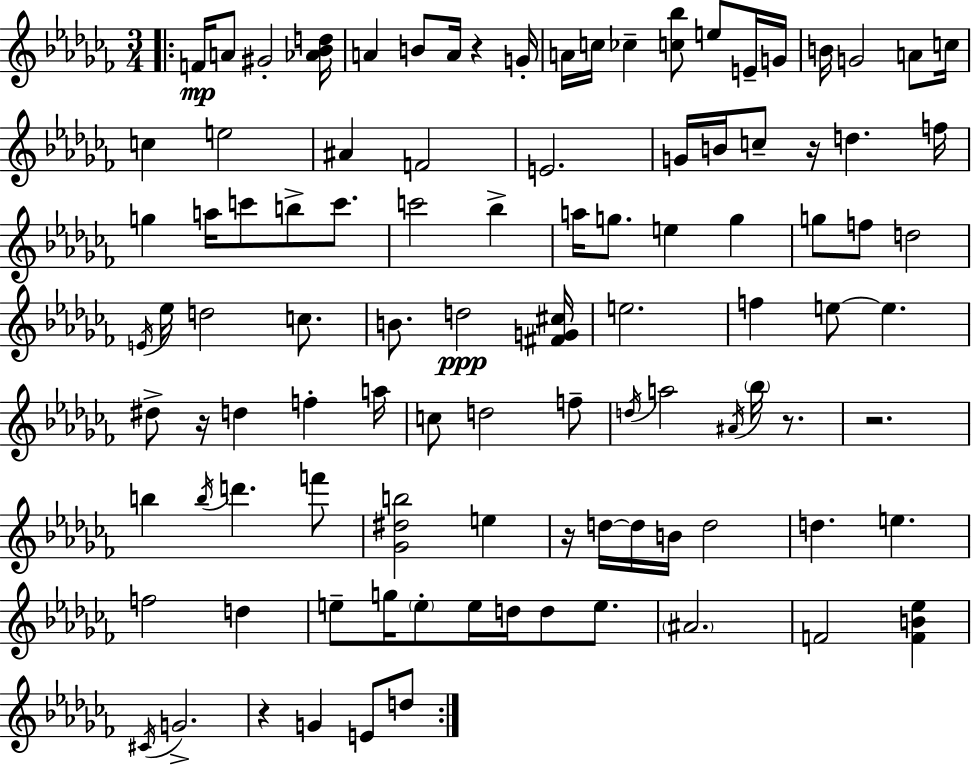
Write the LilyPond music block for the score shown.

{
  \clef treble
  \numericTimeSignature
  \time 3/4
  \key aes \minor
  \repeat volta 2 { \bar ".|:" f'16\mp a'8 gis'2-. <aes' bes' d''>16 | a'4 b'8 a'16 r4 g'16-. | a'16 c''16 ces''4-- <c'' bes''>8 e''8 e'16-- g'16 | b'16 g'2 a'8 c''16 | \break c''4 e''2 | ais'4 f'2 | e'2. | g'16 b'16 c''8-- r16 d''4. f''16 | \break g''4 a''16 c'''8 b''8-> c'''8. | c'''2 bes''4-> | a''16 g''8. e''4 g''4 | g''8 f''8 d''2 | \break \acciaccatura { e'16 } ees''16 d''2 c''8. | b'8. d''2\ppp <fis' g' cis''>16 | e''2. | f''4 e''8~ e''4. | \break dis''8-> r16 d''4 f''4-. a''16 | c''8 d''2 f''8-- | \acciaccatura { d''16 } a''2 \acciaccatura { ais'16 } \parenthesize bes''16 r8. | r2. | \break b''4 \acciaccatura { b''16 } d'''4. f'''8 | <ges' dis'' b''>2 e''4 | r16 d''16~ d''16 b'16 d''2 | d''4. e''4. | \break f''2 d''4 | e''8-- g''16 \parenthesize e''8-. e''16 d''16 d''8 e''8. | \parenthesize ais'2. | f'2 <f' b' ees''>4 | \break \acciaccatura { cis'16 } g'2.-> | r4 g'4 e'8 d''8 | }
}